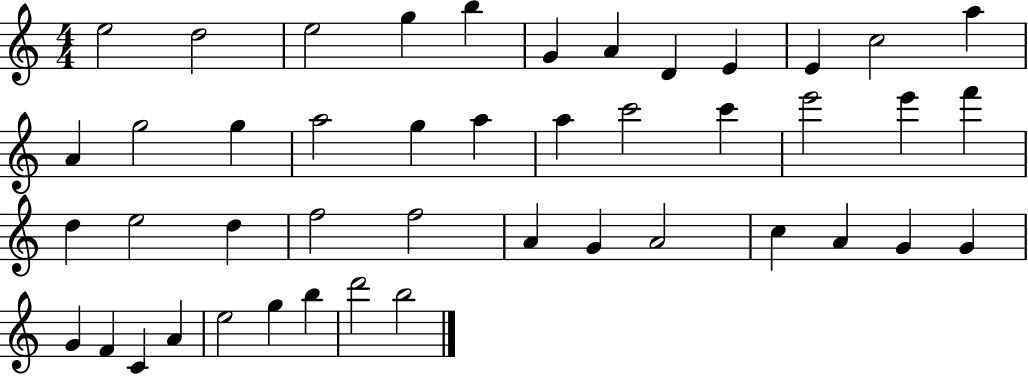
E5/h D5/h E5/h G5/q B5/q G4/q A4/q D4/q E4/q E4/q C5/h A5/q A4/q G5/h G5/q A5/h G5/q A5/q A5/q C6/h C6/q E6/h E6/q F6/q D5/q E5/h D5/q F5/h F5/h A4/q G4/q A4/h C5/q A4/q G4/q G4/q G4/q F4/q C4/q A4/q E5/h G5/q B5/q D6/h B5/h